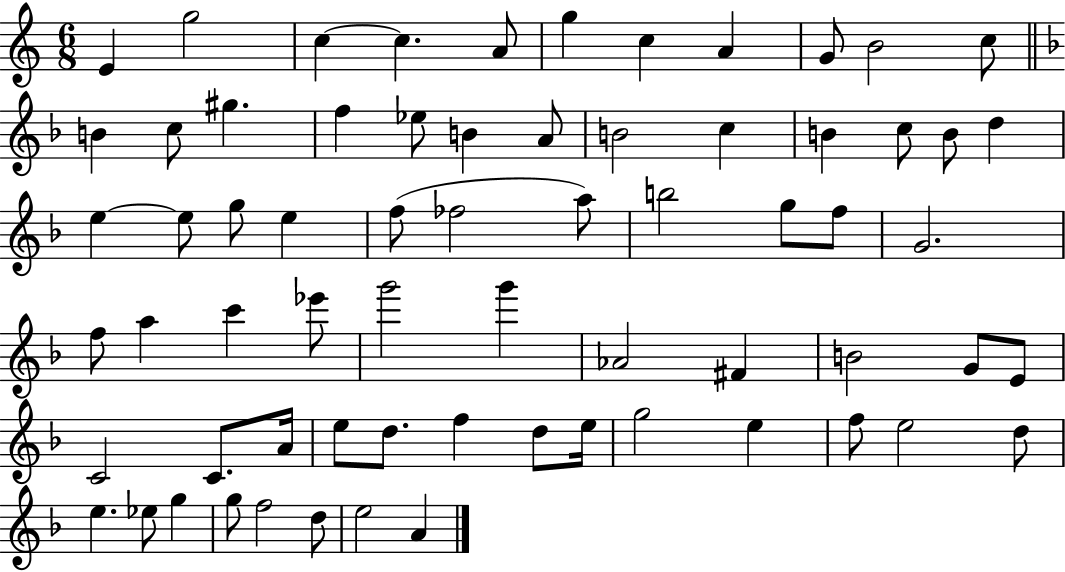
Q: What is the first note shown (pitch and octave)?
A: E4